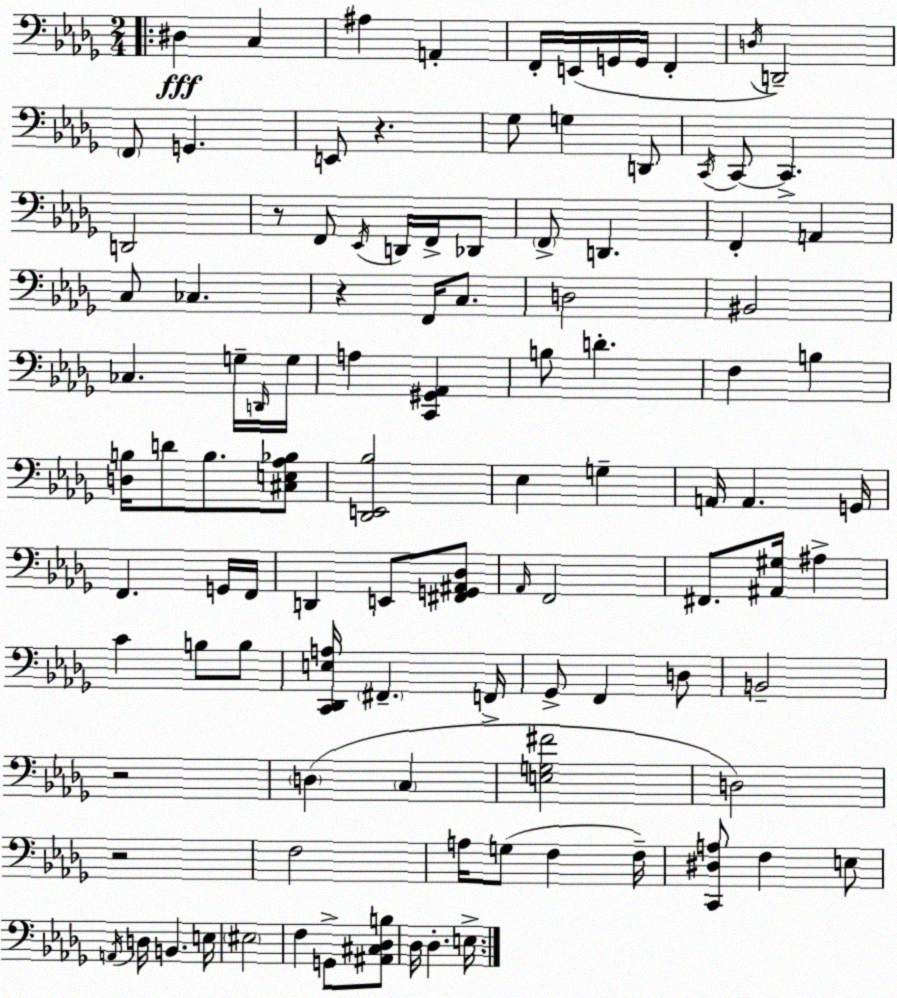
X:1
T:
M:2/4
L:1/8
K:Bbm clef=bass
|: !fff!^D,2 C,2 | ^A,2 .=A,,2 | .F,,/2 (=E,,/2 =G,,/2 =G,,/2 .F,,2 | {/=D,/2} !tenuto!=D,,4) |
F,, =G,,3 | =E,, z3 | G, =G,2 =D,, | {/C,,/2} C,,- !accent!C,,3 |
=D,,4 | z F,, {/E,,/2} =D,,/2 !accent!F,,/2 _D,, | !accent!F,, =D,,3 | .F,,2 =A,,2 |
C, _C,3 | z2 F,,/2 C,3/2 | =D,4 | ^B,,4 |
_C,3 !tenuto!=G,/2 {=D,,/2} =G,/2 | =A,2 [C,,^G,,_A,,]2 | =B, .=D3 | F,2 =B,2 |
[=D,=B,]/2 =D =B,3/2 [^C,=E,A,_B,] | [D,,=E,,B,]4 | E,2 !tenuto!=G,2 | =A,,/2 =A,,3 =G,,/2 |
F,,3 =G,,/2 F,,/2 | =D,,2 =E,, [^F,,=G,,^A,,_D,] | {A,,/2} F,,4 | ^F,,3/2 [^A,,^G,]/2 !accent!^A,2 |
C2 =B, =B, | [C,,D,,=E,=A,]/2 !tenuto!^F,,3 !accent!=F,,/2 | !accent!G,, F,,2 =D, | !tenuto!=B,,4 |
z4 | (=D,2 C,2 | [=E,=G,^F]4 | =D,4) |
z4 | F,4 | =A,/2 (=G, F,2 !tenuto!F,/2) | [C,,^D,=A,] F,2 =E, |
{/=A,,/2} =D,/2 =B,,3 =E,/2 | ^E,4 | F,2 !accent!=G,, [^A,,^C,D,=B,] | D,/2 .D,3 !accent!=E,/2 :|